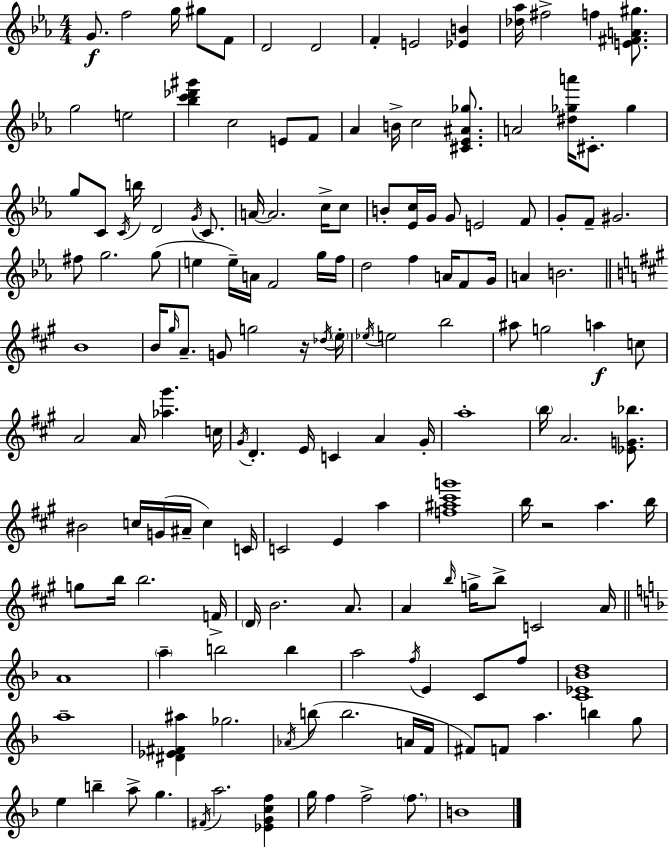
{
  \clef treble
  \numericTimeSignature
  \time 4/4
  \key c \minor
  g'8.\f f''2 g''16 gis''8 f'8 | d'2 d'2 | f'4-. e'2 <ees' b'>4 | <des'' aes''>16 fis''2-> f''4 <e' fis' a' gis''>8. | \break g''2 e''2 | <bes'' c''' des''' gis'''>4 c''2 e'8 f'8 | aes'4 b'16-> c''2 <cis' ees' ais' ges''>8. | a'2 <dis'' ges'' a'''>16 cis'8.-. ges''4 | \break g''8 c'8 \acciaccatura { c'16 } b''16 d'2 \acciaccatura { g'16 } c'8. | a'16~ a'2. c''16-> c''8 | b'8-. <ees' c''>16 g'16 g'8 e'2 f'8 | g'8-. f'8-- gis'2. | \break fis''8 g''2. g''8( | e''4 e''16--) a'16 f'2 g''16 f''16 | d''2 f''4 a'16 f'8 g'16 | a'4 b'2. | \break \bar "||" \break \key a \major b'1 | b'16 \grace { gis''16 } a'8.-- g'8 g''2 r16 \acciaccatura { des''16 } \parenthesize e''16-. | \acciaccatura { ees''16 } e''2 b''2 | ais''8 g''2 a''4\f c''8 | \break a'2 a'16 <aes'' gis'''>4. c''16 | \acciaccatura { gis'16 } d'4.-. e'16 c'4 a'4 gis'16-. | a''1-. | \parenthesize b''16 a'2. <ees' g' bes''>8. | \break bis'2 c''16 g'16( ais'16-- c''4) c'16 | c'2 e'4 a''4 | <f'' ais'' cis''' g'''>1 | b''16 r2 a''4. b''16 | \break g''8 b''16 b''2. f'16-> | \parenthesize d'16 b'2. a'8. | a'4 \grace { b''16 } g''16-> b''8-> c'2 a'16 | \bar "||" \break \key f \major a'1 | \parenthesize a''4-- b''2 b''4 | a''2 \acciaccatura { f''16 } e'4 c'8 f''8 | <c' ees' bes' d''>1 | \break a''1-- | <dis' ees' fis' ais''>4 ges''2. | \acciaccatura { aes'16 }( b''8 b''2. a'16 f'16 | fis'8) f'8 a''4. b''4 g''8 | \break e''4 b''4-- a''8-> g''4. | \acciaccatura { fis'16 } a''2. <ees' g' c'' f''>4 | g''16 f''4 f''2-> \parenthesize f''8. | b'1 | \break \bar "|."
}